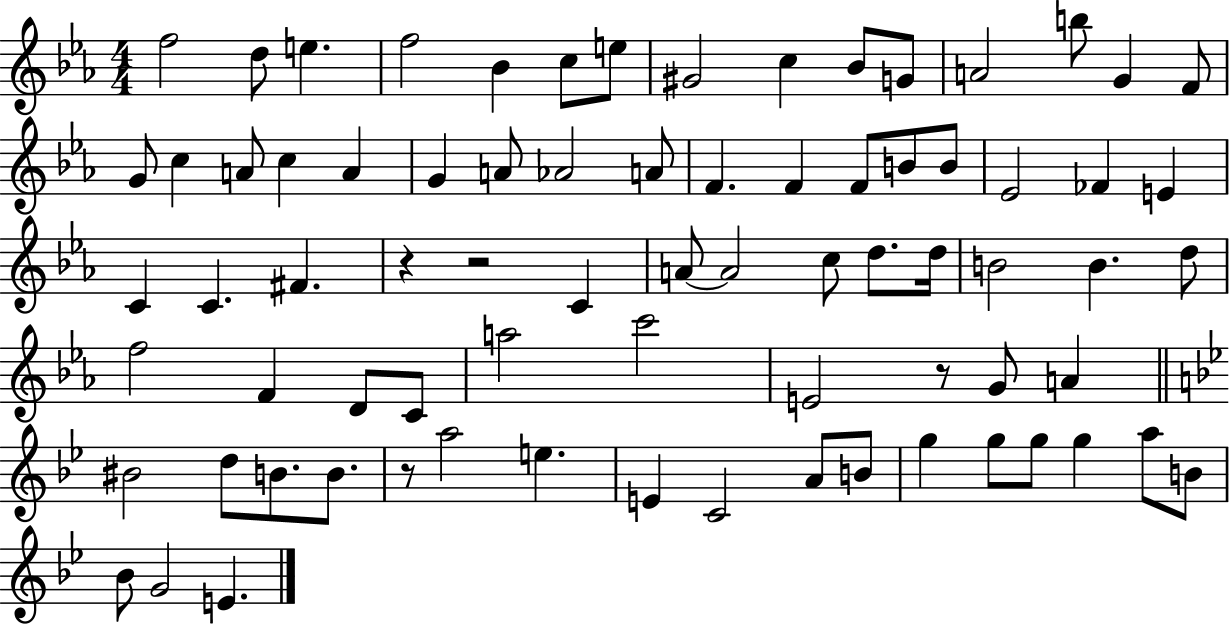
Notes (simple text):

F5/h D5/e E5/q. F5/h Bb4/q C5/e E5/e G#4/h C5/q Bb4/e G4/e A4/h B5/e G4/q F4/e G4/e C5/q A4/e C5/q A4/q G4/q A4/e Ab4/h A4/e F4/q. F4/q F4/e B4/e B4/e Eb4/h Fb4/q E4/q C4/q C4/q. F#4/q. R/q R/h C4/q A4/e A4/h C5/e D5/e. D5/s B4/h B4/q. D5/e F5/h F4/q D4/e C4/e A5/h C6/h E4/h R/e G4/e A4/q B#4/h D5/e B4/e. B4/e. R/e A5/h E5/q. E4/q C4/h A4/e B4/e G5/q G5/e G5/e G5/q A5/e B4/e Bb4/e G4/h E4/q.